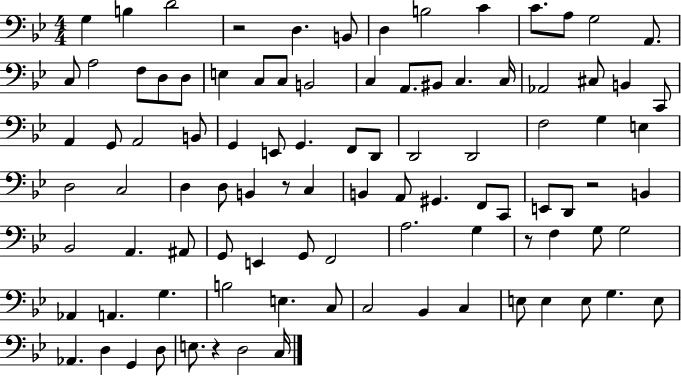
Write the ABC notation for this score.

X:1
T:
M:4/4
L:1/8
K:Bb clef=bass
G,2 =B,2 D4 | z4 D,3 =B,, | D,2 =B,4 C2 | C3/2 A, G,4 A,,3/2 |
C, A,4 F, D, D, | =E,2 C, C, =B,,4 | C,2 A,,3/2 ^B,, C,3 C,/2 | _A,,4 ^C, =B,,2 =C,, |
A,,2 G,, A,,4 =B,, | G,,2 =E,, G,,3 F,, D,, | D,,4 D,,4 | F,4 G,2 =E,2 |
D,4 C,4 | D,2 D, =B,,2 z C,2 | =B,,2 A,, ^G,,3 F,, C,, | =E,, D,, z4 =B,,2 |
B,,4 A,,3 ^A,, | G,, =E,,2 G,, F,,4 | A,6 G,2 | z F,2 G, G,4 |
_A,,2 =A,,3 G,3 | =B,4 =E,3 C, | C,4 B,,2 C,2 | =E, =E,2 =E, G,3 =E, |
_A,,3 D,2 G,,2 D, | =E,3/2 z2 D,4 C,/2 |]